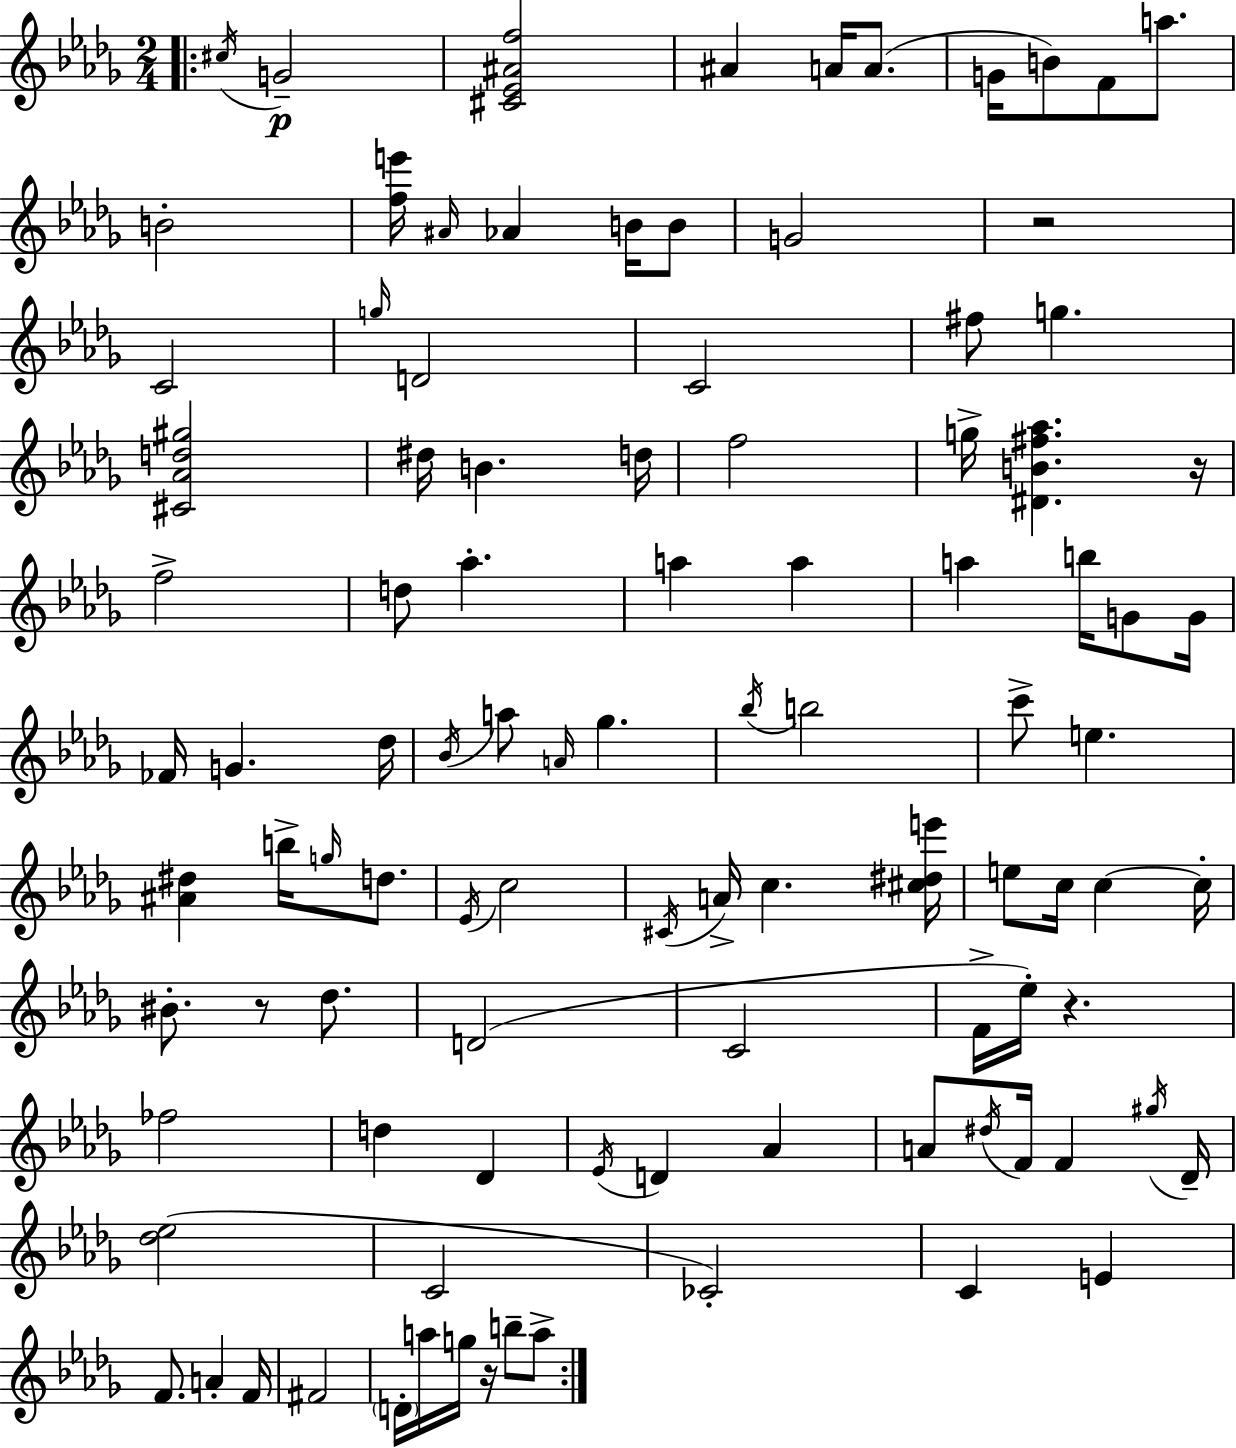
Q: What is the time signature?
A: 2/4